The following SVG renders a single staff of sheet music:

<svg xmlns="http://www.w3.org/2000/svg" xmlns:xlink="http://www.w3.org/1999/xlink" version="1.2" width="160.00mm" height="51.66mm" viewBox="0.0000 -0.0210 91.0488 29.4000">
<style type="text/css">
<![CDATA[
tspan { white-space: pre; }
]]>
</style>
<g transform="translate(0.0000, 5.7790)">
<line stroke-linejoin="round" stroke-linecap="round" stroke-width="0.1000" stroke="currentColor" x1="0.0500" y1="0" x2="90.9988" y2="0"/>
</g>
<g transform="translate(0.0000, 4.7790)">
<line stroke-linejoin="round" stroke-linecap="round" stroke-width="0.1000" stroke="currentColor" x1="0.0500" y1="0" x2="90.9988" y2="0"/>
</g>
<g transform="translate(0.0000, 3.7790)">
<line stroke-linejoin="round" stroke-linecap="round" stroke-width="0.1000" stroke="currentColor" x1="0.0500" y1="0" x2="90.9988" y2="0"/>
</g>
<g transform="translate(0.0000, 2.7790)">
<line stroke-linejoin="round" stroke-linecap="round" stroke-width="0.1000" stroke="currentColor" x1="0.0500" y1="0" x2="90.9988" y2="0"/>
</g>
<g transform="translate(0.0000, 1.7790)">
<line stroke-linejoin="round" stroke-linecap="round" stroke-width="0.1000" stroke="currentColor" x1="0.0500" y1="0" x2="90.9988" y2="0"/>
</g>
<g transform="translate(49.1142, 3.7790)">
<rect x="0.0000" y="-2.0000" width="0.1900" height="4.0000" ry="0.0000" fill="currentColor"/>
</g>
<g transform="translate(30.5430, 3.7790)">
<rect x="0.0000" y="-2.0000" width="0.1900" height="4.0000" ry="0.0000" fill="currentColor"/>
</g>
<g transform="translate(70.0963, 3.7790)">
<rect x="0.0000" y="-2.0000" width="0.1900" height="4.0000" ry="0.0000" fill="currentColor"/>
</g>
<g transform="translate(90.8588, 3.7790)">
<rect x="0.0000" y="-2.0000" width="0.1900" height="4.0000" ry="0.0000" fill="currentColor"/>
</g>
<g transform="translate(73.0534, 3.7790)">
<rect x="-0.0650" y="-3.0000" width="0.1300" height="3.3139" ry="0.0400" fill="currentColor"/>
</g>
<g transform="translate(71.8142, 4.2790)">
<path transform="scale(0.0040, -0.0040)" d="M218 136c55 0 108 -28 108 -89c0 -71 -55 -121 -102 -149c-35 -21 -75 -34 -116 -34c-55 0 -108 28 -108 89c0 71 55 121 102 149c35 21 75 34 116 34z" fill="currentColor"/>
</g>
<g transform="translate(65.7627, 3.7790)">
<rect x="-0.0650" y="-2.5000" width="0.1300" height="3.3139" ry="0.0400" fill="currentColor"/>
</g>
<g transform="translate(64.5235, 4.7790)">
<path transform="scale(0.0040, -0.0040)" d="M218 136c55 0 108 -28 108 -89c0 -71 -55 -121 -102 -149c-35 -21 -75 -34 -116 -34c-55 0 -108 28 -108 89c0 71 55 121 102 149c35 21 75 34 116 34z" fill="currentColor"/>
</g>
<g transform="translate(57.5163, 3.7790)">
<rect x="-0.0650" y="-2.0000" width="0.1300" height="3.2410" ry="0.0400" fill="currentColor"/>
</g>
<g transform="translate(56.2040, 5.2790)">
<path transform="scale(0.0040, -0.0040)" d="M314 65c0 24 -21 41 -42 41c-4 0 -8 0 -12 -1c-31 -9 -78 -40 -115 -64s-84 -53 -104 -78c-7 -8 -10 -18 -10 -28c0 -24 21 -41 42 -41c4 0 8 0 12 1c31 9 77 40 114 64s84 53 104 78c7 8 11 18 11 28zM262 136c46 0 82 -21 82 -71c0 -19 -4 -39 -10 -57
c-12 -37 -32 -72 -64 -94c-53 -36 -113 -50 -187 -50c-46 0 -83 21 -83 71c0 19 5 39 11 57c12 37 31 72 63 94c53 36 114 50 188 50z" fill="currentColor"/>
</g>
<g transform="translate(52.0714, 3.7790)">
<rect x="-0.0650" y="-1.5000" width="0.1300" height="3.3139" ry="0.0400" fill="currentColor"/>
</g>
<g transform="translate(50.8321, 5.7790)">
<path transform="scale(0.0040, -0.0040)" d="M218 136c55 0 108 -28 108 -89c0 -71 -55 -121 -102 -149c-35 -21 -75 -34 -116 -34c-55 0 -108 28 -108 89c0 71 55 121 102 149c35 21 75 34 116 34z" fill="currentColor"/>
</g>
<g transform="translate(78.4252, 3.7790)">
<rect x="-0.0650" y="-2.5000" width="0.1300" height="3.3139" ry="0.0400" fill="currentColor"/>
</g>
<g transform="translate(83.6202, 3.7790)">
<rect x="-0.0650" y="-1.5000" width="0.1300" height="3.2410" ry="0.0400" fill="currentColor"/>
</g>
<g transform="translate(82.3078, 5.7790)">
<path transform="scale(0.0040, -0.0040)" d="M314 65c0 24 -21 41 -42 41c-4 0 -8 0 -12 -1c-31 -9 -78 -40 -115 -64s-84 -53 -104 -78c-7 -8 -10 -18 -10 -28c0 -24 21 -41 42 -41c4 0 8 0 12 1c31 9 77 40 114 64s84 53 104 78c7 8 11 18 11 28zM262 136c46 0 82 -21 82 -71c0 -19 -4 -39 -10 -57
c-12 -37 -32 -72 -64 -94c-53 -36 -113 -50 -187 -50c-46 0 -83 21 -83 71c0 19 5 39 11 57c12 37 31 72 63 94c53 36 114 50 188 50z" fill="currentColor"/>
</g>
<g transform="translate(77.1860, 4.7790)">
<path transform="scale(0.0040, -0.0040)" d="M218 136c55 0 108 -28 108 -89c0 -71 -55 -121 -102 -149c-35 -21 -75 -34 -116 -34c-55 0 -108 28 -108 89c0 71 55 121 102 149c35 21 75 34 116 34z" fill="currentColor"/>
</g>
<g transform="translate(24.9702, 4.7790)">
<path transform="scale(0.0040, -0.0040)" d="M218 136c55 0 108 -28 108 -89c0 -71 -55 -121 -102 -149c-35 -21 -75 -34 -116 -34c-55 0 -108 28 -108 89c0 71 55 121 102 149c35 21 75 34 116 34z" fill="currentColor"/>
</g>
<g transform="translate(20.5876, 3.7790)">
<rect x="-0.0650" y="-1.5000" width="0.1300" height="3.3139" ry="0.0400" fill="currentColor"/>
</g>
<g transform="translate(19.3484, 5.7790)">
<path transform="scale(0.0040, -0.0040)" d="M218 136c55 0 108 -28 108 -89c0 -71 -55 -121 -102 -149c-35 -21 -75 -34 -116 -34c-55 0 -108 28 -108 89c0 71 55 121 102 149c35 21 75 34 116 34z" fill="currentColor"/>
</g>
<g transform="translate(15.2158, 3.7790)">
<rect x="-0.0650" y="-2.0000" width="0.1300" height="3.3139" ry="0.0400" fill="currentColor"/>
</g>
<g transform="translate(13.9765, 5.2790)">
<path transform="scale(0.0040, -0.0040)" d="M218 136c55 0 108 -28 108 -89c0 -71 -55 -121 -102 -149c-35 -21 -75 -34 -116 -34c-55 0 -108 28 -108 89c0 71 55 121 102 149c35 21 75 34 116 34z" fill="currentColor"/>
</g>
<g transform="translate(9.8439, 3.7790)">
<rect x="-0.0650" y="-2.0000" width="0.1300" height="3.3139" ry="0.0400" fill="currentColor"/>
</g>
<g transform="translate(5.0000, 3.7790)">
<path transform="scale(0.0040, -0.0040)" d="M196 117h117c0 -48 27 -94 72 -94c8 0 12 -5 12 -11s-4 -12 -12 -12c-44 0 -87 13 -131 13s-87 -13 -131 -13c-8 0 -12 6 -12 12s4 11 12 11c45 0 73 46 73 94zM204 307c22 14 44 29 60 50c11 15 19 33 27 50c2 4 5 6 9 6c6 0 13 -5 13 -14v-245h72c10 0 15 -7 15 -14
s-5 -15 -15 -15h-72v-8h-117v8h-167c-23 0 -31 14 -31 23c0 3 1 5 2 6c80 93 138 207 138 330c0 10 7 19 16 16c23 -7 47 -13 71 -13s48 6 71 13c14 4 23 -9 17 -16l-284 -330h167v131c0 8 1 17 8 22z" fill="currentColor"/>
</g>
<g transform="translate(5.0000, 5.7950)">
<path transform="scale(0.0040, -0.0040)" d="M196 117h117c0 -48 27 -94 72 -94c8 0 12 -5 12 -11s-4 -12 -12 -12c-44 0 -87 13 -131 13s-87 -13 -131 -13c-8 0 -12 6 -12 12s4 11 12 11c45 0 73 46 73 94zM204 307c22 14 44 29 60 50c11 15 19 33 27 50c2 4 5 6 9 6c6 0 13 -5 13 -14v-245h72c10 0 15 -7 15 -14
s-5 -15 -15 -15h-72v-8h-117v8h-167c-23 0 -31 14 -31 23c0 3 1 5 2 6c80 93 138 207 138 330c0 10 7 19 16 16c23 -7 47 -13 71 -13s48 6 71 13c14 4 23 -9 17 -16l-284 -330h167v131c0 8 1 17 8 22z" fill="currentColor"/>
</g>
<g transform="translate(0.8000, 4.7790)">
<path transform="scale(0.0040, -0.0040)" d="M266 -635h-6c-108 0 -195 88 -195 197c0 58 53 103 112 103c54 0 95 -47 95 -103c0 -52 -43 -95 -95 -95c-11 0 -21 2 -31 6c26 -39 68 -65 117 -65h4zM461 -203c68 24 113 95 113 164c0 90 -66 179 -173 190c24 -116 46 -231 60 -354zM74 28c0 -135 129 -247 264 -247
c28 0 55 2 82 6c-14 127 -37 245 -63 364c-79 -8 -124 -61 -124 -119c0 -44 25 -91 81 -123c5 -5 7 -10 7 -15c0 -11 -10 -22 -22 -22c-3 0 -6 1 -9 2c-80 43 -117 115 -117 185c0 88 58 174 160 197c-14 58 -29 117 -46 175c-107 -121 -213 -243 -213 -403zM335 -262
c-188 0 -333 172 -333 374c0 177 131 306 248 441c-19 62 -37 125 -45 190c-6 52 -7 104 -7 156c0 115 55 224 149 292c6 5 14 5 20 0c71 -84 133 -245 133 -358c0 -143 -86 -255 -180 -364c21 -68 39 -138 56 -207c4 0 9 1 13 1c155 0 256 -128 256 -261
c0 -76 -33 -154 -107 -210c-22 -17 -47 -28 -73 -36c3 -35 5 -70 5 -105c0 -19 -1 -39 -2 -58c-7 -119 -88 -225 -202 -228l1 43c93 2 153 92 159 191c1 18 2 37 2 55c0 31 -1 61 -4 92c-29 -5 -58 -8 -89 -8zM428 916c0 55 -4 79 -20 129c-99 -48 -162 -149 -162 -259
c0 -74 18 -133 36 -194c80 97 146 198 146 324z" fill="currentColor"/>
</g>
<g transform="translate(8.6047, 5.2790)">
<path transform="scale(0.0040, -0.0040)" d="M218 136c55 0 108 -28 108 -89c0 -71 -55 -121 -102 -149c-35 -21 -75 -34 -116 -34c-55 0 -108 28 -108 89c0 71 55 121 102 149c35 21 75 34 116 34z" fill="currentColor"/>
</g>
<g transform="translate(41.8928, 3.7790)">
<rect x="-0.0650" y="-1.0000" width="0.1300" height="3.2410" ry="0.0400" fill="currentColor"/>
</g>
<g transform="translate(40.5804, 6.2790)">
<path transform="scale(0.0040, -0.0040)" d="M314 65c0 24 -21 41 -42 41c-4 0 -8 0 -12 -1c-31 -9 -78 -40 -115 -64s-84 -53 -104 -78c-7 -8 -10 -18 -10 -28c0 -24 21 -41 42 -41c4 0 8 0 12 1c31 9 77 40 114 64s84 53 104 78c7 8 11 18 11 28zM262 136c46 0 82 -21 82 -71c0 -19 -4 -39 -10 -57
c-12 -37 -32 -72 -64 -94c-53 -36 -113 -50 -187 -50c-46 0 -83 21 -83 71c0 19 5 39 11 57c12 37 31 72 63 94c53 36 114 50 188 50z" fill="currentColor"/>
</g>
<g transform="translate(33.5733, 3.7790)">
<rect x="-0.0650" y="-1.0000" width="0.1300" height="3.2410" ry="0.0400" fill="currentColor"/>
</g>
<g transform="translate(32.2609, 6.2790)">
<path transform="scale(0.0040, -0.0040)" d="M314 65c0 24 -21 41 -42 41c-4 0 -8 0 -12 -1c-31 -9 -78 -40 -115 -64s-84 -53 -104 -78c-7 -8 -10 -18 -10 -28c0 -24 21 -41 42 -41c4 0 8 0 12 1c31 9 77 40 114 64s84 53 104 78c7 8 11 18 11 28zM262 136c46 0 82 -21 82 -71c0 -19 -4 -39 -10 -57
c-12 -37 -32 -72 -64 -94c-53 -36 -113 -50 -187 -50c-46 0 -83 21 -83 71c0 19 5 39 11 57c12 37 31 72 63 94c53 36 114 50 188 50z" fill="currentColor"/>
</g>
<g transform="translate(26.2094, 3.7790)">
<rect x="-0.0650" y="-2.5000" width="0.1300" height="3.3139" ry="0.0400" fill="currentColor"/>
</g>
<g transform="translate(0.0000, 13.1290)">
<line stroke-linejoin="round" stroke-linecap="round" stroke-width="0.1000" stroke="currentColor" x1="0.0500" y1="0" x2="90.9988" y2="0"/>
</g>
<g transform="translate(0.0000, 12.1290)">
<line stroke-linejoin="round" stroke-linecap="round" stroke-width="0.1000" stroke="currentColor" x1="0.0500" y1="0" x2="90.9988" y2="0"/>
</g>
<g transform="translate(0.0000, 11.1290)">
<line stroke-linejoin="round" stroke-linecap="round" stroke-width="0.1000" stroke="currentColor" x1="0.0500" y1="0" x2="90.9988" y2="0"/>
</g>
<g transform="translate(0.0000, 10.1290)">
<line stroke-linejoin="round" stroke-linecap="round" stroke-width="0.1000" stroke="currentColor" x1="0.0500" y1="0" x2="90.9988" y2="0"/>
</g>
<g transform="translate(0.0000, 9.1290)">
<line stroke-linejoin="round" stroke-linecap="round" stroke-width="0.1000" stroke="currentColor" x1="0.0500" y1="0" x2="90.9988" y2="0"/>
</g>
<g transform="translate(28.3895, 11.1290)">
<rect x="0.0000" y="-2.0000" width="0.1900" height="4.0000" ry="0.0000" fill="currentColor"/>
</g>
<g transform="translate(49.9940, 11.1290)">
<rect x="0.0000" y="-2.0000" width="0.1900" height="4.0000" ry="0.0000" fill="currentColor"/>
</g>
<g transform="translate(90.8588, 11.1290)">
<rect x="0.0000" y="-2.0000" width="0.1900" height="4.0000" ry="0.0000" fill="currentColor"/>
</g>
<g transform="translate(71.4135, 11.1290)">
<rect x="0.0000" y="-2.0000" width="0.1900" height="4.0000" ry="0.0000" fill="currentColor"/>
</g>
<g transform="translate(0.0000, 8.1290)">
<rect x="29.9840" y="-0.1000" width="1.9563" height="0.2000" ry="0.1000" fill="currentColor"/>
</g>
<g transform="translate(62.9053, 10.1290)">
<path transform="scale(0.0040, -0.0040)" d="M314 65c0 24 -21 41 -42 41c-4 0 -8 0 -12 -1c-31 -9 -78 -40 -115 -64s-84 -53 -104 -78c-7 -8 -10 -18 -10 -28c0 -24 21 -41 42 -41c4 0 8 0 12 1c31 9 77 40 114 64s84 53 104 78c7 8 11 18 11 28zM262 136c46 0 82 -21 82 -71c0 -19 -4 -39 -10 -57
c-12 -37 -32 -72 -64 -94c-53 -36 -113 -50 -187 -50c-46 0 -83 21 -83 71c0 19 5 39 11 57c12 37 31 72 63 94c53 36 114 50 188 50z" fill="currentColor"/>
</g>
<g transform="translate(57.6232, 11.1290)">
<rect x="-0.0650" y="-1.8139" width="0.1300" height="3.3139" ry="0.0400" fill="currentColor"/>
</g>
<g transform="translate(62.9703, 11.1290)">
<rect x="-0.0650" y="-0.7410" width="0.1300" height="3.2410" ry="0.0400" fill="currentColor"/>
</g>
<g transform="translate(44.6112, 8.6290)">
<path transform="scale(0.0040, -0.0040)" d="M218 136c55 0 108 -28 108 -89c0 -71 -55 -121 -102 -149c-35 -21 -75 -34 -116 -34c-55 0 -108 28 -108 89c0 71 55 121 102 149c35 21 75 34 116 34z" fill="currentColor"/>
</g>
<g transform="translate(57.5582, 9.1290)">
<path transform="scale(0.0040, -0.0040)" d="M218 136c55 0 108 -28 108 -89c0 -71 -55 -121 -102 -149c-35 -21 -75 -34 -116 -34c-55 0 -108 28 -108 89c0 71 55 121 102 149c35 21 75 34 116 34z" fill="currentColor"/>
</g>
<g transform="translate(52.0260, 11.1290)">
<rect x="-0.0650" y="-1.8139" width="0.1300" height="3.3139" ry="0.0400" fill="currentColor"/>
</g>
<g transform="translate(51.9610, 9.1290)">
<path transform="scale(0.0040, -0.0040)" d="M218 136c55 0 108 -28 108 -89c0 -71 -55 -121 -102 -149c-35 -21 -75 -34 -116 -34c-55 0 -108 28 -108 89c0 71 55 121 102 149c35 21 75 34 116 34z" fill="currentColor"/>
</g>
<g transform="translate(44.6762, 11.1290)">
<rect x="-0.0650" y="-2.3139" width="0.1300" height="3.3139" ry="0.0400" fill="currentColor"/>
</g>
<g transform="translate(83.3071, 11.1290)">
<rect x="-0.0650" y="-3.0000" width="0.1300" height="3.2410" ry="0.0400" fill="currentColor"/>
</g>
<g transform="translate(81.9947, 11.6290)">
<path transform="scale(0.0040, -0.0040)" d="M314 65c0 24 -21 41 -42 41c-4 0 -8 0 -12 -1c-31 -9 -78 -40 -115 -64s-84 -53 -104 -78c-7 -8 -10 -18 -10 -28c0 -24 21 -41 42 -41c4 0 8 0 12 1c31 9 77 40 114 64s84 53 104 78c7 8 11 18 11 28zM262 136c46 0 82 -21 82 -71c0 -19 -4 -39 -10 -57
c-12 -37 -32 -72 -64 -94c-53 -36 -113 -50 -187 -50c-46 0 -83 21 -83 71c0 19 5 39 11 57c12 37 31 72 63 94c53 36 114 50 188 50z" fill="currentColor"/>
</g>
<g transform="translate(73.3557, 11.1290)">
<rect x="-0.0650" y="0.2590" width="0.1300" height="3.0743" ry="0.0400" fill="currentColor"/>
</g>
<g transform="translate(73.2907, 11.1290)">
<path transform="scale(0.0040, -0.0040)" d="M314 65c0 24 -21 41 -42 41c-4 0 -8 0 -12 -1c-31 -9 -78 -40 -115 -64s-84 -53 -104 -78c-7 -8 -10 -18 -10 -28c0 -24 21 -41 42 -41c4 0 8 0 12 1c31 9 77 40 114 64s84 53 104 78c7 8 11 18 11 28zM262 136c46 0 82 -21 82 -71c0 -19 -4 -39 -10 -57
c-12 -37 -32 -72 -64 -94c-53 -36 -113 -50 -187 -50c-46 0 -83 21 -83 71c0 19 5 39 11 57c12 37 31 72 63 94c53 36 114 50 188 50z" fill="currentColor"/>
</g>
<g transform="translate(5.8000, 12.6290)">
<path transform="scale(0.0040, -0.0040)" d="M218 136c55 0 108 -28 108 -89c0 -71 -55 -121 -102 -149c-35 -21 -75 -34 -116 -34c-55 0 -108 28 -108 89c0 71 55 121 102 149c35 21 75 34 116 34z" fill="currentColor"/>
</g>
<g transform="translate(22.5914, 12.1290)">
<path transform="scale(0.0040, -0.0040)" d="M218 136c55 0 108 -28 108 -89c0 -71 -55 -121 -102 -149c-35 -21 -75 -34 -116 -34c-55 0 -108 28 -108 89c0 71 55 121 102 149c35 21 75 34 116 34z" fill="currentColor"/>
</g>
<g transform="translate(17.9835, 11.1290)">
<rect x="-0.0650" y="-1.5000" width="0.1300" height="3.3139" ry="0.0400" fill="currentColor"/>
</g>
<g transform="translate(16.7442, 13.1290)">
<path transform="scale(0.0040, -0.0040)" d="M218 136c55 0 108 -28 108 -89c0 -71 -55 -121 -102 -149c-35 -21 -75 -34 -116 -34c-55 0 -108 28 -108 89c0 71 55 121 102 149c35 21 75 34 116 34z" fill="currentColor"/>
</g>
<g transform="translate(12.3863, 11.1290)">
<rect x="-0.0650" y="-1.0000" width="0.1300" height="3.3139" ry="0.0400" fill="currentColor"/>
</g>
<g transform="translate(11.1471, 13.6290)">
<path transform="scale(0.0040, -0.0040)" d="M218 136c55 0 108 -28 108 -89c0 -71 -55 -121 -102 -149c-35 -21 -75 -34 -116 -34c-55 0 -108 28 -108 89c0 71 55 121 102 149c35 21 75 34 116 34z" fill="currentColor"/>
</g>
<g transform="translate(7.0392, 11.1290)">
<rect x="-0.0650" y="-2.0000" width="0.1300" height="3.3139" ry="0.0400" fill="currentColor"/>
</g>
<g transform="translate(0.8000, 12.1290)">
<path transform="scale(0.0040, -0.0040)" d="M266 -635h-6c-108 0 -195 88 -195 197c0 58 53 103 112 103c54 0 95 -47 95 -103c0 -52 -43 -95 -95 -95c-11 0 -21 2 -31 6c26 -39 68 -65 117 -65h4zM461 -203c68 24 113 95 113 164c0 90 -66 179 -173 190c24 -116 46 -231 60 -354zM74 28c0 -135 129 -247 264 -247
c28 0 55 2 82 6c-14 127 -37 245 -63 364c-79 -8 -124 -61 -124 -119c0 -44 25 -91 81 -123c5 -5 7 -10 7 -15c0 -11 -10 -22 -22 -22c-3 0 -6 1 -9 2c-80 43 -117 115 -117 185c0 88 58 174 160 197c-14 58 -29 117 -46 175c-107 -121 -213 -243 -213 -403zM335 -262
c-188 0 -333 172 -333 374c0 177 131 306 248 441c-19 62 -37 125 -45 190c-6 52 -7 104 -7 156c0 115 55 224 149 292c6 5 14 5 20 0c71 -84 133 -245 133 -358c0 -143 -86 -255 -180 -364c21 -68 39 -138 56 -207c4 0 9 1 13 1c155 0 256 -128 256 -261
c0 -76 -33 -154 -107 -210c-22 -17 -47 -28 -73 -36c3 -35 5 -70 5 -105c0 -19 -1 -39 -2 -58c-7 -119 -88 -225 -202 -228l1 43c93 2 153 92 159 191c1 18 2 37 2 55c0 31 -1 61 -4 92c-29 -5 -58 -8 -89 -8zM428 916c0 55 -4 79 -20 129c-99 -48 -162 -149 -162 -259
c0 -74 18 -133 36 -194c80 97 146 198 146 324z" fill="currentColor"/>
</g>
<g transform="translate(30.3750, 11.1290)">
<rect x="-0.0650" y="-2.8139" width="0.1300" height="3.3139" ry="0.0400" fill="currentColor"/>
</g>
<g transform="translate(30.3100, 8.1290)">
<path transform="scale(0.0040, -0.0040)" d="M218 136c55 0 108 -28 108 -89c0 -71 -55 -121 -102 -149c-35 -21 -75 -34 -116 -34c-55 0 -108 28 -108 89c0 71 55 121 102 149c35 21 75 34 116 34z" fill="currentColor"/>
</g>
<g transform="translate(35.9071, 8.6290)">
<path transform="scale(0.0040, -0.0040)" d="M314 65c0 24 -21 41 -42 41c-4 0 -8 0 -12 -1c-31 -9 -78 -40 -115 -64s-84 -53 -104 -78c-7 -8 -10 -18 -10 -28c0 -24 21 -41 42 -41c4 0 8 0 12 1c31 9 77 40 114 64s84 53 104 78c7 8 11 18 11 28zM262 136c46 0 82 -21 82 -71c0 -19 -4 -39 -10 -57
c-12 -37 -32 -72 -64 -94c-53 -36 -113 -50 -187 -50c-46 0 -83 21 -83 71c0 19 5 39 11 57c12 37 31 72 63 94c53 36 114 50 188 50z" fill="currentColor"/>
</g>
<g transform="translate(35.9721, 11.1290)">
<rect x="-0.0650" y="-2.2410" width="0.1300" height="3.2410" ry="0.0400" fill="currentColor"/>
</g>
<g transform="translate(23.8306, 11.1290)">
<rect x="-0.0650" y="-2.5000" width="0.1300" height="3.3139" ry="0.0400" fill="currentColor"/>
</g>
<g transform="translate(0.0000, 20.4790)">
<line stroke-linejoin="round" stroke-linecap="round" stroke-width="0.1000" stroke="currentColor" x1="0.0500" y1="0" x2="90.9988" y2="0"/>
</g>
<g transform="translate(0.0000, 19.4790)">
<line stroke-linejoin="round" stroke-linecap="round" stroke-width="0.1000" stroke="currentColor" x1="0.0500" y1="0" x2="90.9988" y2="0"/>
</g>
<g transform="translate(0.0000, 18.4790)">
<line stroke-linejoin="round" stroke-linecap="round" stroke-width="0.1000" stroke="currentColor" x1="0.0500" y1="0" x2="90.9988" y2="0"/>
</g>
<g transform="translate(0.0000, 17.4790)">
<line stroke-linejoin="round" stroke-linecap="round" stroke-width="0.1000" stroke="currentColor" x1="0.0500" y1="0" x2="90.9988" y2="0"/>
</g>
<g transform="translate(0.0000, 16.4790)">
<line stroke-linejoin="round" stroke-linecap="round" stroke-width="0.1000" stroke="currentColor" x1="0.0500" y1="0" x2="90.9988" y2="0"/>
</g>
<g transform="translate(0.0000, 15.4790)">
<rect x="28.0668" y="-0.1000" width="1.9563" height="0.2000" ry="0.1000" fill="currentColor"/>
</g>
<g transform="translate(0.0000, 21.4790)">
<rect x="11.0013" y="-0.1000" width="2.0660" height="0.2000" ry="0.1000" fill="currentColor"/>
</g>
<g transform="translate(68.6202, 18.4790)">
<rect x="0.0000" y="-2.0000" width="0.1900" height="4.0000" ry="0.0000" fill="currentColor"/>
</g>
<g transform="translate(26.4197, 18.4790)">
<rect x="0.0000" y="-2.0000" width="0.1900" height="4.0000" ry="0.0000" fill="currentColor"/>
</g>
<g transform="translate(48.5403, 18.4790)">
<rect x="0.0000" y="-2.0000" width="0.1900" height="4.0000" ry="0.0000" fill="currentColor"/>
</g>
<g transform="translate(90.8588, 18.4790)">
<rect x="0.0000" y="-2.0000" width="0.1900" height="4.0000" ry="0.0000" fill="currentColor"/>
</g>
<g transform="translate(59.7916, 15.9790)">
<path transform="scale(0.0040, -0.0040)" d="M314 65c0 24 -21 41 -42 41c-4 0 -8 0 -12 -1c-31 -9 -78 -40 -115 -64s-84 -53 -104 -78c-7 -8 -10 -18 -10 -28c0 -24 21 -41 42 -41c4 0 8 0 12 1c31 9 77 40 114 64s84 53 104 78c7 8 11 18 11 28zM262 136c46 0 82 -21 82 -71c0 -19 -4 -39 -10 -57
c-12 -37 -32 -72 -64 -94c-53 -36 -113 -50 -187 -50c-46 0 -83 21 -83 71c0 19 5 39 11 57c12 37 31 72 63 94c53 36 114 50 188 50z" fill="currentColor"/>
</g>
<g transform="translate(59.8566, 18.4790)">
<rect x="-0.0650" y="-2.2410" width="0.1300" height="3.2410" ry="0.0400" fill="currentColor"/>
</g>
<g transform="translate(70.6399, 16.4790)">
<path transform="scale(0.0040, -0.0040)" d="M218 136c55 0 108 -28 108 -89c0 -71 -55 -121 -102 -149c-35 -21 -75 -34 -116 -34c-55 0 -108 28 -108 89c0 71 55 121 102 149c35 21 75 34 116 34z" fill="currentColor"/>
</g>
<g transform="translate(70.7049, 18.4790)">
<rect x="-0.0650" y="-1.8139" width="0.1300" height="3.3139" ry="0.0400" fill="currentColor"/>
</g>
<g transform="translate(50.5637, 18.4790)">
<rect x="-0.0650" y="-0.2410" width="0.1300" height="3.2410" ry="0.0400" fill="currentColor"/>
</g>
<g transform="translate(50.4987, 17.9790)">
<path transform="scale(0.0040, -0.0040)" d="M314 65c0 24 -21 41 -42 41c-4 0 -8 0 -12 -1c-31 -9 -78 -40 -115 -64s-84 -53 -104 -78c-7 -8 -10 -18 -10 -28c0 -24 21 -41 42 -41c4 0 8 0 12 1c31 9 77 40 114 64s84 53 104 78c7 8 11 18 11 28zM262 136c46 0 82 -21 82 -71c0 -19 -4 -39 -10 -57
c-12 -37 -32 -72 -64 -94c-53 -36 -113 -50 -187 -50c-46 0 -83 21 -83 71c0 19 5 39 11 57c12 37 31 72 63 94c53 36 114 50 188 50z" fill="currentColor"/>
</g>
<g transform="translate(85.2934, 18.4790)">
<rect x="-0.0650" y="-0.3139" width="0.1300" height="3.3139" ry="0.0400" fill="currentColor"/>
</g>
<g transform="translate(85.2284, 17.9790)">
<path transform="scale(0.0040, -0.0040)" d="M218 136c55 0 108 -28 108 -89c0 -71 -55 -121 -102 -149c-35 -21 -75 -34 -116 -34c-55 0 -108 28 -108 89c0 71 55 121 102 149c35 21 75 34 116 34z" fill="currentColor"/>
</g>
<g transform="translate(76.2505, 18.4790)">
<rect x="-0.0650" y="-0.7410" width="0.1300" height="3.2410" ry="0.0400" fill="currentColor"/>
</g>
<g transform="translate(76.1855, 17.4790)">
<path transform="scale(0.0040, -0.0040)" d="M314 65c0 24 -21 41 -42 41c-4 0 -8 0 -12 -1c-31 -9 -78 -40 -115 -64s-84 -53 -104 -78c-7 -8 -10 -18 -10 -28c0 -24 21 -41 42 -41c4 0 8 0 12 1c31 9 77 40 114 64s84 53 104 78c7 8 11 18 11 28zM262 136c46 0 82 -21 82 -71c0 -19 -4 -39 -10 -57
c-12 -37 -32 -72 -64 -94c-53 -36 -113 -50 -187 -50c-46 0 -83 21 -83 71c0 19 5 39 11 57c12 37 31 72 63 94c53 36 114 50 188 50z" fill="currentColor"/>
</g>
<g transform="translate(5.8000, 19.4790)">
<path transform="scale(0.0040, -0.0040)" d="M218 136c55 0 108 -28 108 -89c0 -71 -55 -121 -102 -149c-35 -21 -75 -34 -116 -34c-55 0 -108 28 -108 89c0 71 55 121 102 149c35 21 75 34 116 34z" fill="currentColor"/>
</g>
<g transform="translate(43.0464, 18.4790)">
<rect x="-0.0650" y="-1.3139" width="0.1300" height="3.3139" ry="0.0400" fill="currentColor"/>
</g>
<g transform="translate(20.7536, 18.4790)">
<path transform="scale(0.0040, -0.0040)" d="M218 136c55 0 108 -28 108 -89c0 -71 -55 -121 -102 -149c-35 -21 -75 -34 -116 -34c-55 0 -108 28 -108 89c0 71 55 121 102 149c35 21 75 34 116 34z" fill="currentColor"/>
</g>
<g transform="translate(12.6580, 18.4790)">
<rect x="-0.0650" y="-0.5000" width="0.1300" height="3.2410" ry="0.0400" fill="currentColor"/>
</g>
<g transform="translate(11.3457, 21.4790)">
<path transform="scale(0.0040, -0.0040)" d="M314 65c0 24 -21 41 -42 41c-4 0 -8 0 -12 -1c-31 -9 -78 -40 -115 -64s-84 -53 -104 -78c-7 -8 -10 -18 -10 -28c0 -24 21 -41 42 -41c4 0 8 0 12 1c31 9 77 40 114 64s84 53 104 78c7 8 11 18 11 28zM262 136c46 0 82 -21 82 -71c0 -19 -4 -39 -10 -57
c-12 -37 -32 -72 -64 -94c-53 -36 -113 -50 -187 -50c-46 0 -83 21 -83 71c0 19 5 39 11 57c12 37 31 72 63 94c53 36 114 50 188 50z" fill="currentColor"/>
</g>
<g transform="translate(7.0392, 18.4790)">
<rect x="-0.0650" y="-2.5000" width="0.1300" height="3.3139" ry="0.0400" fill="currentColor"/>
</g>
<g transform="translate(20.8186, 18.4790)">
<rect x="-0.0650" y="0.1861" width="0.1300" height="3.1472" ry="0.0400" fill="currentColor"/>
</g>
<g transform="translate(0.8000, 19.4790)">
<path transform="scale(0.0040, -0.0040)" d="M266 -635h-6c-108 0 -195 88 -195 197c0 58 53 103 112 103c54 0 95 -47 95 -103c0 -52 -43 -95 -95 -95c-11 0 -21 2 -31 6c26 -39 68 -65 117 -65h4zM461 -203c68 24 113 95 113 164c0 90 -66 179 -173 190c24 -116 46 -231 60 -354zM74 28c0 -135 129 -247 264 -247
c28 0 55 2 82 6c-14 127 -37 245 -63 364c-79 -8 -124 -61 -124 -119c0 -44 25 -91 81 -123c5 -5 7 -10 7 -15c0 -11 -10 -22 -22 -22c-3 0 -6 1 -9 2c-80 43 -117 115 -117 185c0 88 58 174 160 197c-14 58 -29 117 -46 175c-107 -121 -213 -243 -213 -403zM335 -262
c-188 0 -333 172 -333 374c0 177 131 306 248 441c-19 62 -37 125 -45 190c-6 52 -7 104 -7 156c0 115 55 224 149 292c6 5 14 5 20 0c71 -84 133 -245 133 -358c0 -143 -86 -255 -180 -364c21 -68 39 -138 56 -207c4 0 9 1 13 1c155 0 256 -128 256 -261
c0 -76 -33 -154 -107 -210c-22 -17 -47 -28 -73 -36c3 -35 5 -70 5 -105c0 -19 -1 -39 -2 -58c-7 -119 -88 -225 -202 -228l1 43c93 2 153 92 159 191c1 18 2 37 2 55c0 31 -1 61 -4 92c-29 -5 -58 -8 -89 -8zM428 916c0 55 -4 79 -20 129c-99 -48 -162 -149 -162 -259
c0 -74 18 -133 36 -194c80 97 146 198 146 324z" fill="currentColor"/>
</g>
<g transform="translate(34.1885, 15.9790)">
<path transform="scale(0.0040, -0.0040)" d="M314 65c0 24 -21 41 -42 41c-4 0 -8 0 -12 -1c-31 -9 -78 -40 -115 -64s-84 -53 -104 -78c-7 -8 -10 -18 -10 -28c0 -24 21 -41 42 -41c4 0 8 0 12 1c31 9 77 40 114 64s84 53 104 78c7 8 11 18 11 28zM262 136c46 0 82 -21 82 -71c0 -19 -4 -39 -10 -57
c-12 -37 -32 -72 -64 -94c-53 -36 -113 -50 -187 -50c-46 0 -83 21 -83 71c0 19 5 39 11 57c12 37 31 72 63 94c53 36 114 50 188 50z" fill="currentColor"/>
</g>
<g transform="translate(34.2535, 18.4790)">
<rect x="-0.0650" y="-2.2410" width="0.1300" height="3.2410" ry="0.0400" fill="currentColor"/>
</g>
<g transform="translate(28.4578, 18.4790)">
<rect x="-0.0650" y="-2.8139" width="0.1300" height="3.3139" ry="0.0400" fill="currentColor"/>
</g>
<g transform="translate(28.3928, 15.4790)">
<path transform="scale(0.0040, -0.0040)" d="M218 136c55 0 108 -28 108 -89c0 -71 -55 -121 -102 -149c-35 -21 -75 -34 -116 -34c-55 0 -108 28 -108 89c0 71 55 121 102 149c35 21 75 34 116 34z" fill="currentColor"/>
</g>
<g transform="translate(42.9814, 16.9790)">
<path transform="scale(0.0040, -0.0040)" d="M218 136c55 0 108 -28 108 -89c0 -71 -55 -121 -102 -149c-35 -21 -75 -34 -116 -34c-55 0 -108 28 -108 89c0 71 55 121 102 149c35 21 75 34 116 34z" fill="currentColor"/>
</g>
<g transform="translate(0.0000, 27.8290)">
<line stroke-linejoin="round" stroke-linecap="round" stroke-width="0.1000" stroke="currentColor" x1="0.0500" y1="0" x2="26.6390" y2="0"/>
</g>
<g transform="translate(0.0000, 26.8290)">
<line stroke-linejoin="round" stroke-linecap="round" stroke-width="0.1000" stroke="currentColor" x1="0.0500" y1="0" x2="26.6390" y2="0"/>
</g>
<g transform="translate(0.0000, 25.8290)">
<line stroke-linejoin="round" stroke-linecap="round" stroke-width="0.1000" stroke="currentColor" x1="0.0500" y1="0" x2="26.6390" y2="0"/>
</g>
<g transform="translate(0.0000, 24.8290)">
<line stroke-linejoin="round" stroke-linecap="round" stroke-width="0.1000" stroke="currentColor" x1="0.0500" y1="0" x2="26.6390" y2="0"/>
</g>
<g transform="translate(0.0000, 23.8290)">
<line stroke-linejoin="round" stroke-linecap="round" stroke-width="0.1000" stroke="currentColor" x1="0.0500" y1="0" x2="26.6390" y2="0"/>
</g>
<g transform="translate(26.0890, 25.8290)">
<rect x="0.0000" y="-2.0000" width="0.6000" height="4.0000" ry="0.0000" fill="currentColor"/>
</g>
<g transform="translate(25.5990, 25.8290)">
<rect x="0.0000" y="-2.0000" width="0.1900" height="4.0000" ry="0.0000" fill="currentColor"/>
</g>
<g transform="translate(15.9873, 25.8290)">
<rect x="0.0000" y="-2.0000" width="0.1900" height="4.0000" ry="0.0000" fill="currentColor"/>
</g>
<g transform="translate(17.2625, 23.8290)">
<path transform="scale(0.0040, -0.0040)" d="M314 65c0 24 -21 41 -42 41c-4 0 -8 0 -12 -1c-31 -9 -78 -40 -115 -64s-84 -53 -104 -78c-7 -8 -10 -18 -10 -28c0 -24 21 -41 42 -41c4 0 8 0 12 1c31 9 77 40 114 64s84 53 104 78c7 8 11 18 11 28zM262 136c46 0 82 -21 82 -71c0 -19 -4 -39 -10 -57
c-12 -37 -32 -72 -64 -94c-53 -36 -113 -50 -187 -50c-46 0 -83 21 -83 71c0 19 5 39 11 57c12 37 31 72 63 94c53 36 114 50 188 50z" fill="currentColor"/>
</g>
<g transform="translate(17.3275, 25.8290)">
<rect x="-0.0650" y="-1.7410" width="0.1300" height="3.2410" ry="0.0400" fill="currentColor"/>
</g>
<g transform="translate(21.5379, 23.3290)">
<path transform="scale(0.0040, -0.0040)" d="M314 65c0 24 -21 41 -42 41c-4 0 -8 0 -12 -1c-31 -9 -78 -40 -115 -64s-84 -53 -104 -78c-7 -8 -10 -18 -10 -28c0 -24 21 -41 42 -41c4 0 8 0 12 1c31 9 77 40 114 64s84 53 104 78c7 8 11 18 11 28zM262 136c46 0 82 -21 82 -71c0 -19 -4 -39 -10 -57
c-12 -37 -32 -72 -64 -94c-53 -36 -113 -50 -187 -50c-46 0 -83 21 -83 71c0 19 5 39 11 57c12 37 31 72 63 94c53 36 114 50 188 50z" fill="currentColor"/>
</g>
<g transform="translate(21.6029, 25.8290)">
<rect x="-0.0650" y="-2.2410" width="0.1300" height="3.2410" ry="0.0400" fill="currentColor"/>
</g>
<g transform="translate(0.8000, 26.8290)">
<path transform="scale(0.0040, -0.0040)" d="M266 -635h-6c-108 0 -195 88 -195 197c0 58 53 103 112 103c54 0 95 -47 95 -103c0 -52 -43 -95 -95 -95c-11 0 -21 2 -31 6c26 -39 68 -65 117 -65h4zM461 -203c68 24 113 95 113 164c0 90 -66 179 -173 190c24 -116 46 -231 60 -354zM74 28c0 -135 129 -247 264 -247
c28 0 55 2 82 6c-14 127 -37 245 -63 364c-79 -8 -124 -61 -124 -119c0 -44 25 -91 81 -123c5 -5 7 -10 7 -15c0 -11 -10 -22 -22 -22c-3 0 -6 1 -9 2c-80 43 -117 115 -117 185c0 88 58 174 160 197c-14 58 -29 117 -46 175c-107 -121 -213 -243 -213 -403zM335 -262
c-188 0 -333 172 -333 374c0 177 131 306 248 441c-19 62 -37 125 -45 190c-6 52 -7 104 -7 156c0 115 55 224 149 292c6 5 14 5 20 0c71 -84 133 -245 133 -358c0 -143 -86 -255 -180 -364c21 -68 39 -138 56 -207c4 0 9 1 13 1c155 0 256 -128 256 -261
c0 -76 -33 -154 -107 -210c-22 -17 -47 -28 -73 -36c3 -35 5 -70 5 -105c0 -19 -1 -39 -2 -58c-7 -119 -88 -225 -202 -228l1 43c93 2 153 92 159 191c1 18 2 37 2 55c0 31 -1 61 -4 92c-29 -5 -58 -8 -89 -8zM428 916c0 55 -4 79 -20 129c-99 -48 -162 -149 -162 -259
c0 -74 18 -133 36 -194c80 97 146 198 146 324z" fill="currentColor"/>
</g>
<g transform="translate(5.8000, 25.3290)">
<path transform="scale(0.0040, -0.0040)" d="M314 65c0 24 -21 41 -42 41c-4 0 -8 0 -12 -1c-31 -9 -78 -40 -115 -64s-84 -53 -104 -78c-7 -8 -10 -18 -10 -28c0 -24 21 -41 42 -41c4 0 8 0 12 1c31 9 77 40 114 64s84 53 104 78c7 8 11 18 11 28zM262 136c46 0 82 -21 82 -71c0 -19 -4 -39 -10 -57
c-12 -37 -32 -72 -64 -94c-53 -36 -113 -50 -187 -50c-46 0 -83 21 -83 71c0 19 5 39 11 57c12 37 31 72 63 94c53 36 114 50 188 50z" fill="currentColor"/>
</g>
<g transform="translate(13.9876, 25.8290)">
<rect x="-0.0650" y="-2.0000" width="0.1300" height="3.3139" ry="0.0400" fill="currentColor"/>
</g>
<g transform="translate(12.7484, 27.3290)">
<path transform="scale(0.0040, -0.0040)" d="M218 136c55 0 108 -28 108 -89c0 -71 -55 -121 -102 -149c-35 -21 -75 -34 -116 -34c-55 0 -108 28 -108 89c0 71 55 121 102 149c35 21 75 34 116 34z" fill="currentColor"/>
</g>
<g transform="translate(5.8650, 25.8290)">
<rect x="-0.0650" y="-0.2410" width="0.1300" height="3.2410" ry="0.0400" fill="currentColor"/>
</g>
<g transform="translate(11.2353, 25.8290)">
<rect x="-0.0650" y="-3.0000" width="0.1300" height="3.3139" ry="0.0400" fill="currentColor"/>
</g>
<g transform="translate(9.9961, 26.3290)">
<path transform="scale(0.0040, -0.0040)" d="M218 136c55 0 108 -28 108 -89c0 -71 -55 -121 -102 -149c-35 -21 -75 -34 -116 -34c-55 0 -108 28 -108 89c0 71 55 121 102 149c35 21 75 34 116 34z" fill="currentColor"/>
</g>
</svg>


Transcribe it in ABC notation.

X:1
T:
M:4/4
L:1/8
K:C
F2 F2 E2 G2 | D4 D4 | E2 F4 G2 | A2 G2 E4 |
F2 D2 E2 G2 | a2 g4 g2 | f2 f2 d4 | B4 A4 |
G2 C4 B2 | a2 g4 e2 | c4 g4 | f2 d4 c2 |
c4 A2 F2 | f4 g4 |]